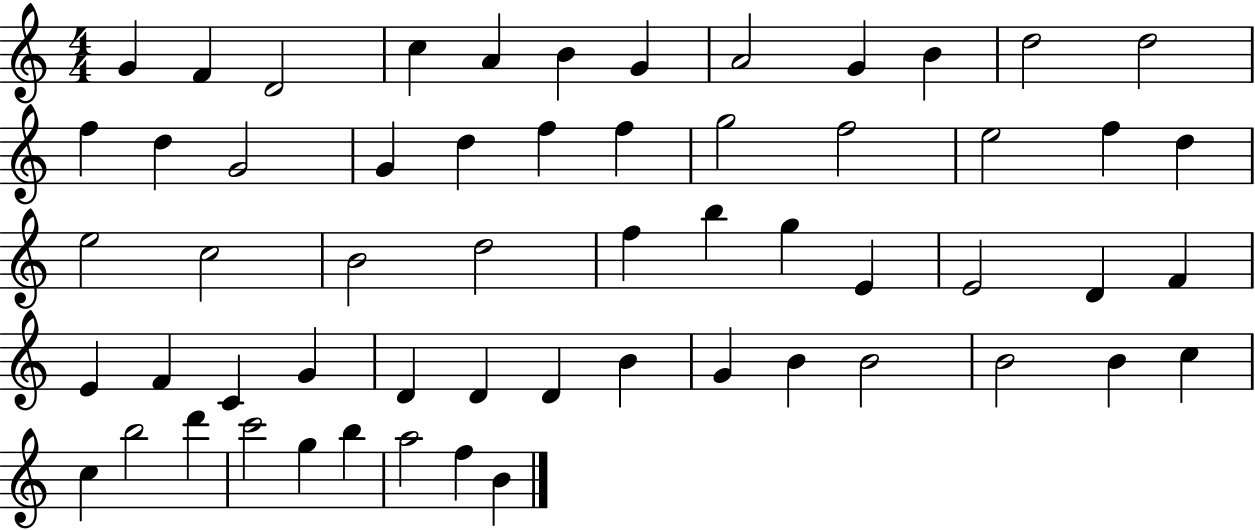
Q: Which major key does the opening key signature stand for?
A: C major